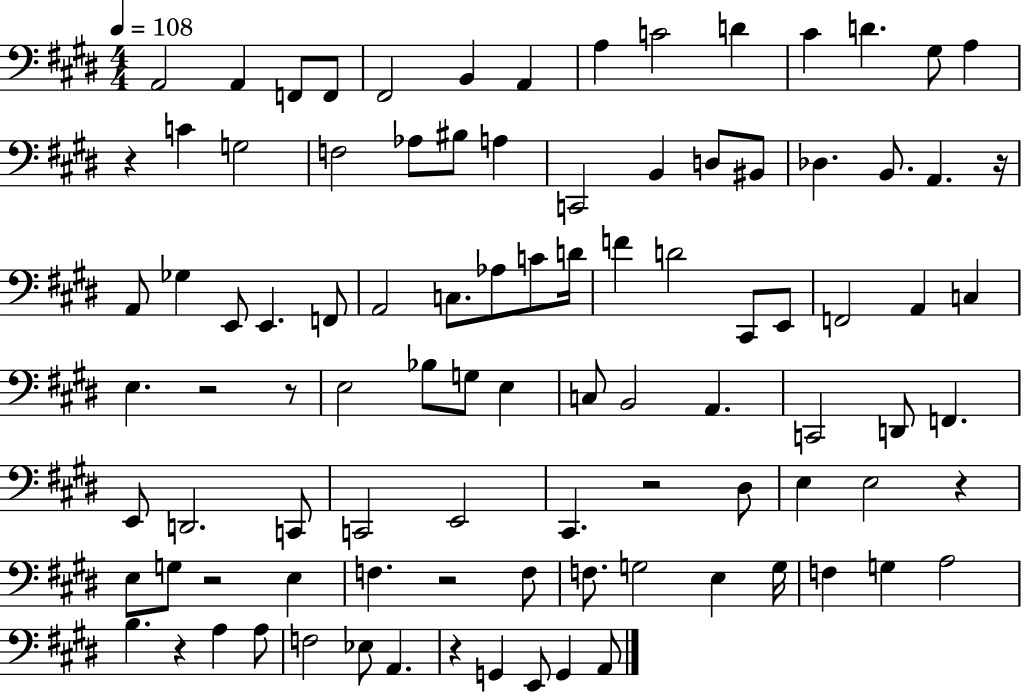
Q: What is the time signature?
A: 4/4